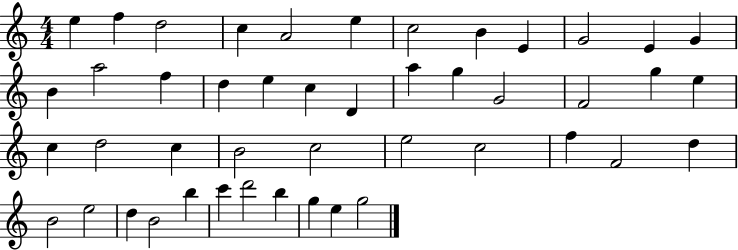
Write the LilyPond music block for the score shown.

{
  \clef treble
  \numericTimeSignature
  \time 4/4
  \key c \major
  e''4 f''4 d''2 | c''4 a'2 e''4 | c''2 b'4 e'4 | g'2 e'4 g'4 | \break b'4 a''2 f''4 | d''4 e''4 c''4 d'4 | a''4 g''4 g'2 | f'2 g''4 e''4 | \break c''4 d''2 c''4 | b'2 c''2 | e''2 c''2 | f''4 f'2 d''4 | \break b'2 e''2 | d''4 b'2 b''4 | c'''4 d'''2 b''4 | g''4 e''4 g''2 | \break \bar "|."
}